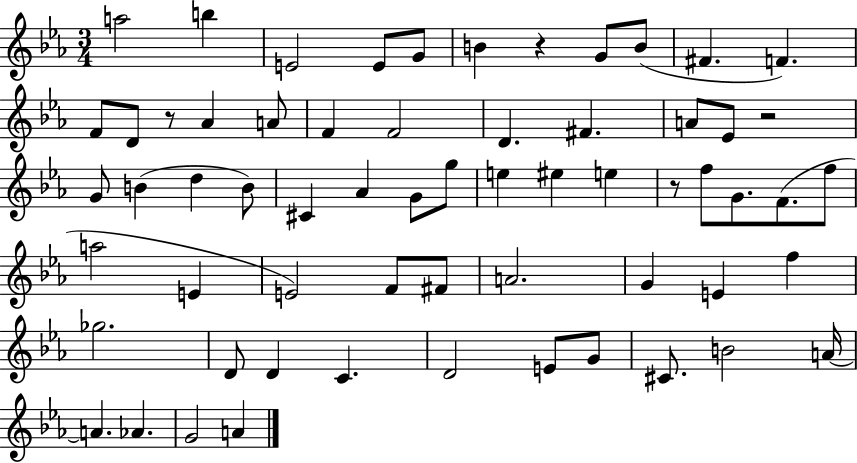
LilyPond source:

{
  \clef treble
  \numericTimeSignature
  \time 3/4
  \key ees \major
  a''2 b''4 | e'2 e'8 g'8 | b'4 r4 g'8 b'8( | fis'4. f'4.) | \break f'8 d'8 r8 aes'4 a'8 | f'4 f'2 | d'4. fis'4. | a'8 ees'8 r2 | \break g'8 b'4( d''4 b'8) | cis'4 aes'4 g'8 g''8 | e''4 eis''4 e''4 | r8 f''8 g'8. f'8.( f''8 | \break a''2 e'4 | e'2) f'8 fis'8 | a'2. | g'4 e'4 f''4 | \break ges''2. | d'8 d'4 c'4. | d'2 e'8 g'8 | cis'8. b'2 a'16~ | \break a'4. aes'4. | g'2 a'4 | \bar "|."
}